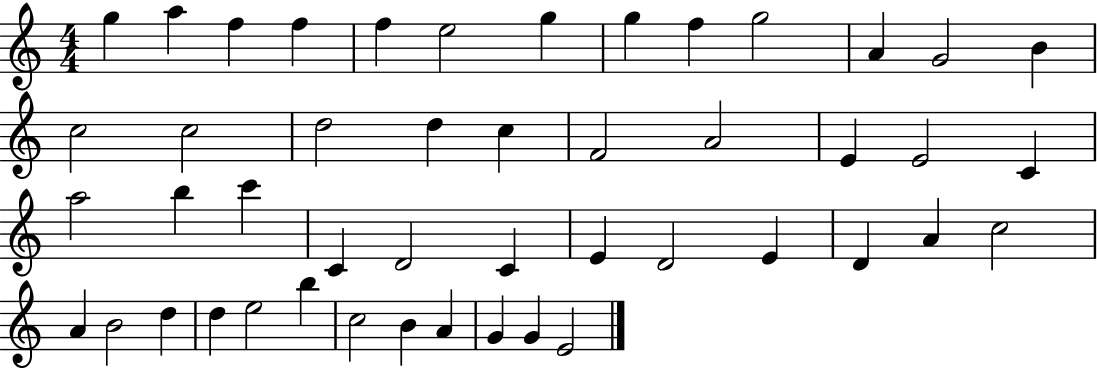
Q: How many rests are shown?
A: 0